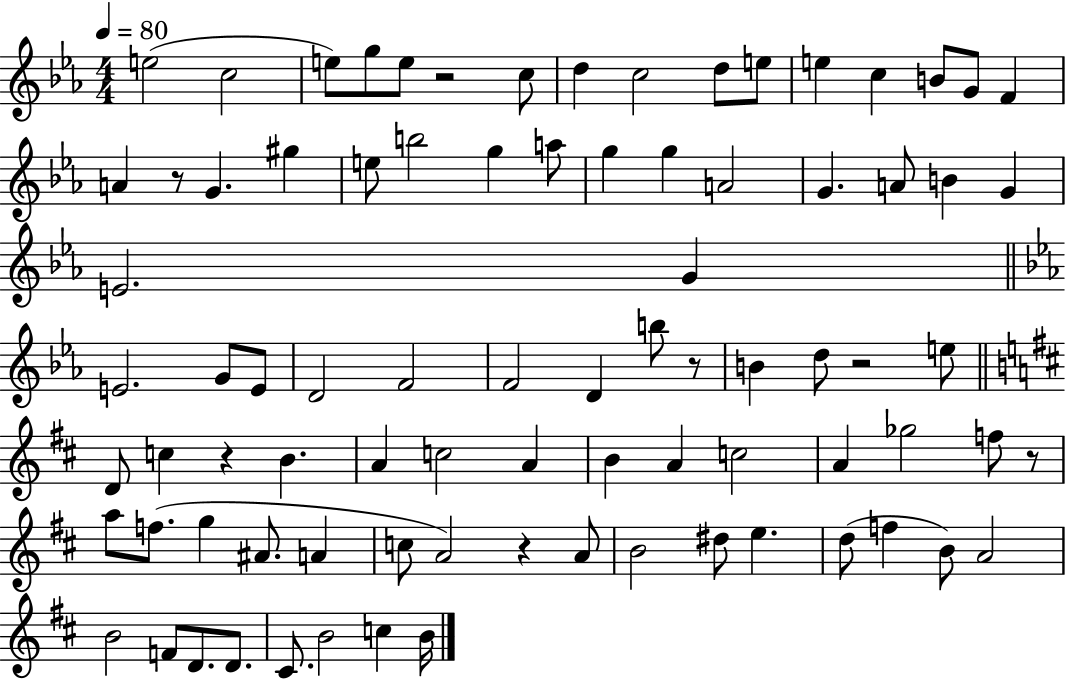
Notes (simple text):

E5/h C5/h E5/e G5/e E5/e R/h C5/e D5/q C5/h D5/e E5/e E5/q C5/q B4/e G4/e F4/q A4/q R/e G4/q. G#5/q E5/e B5/h G5/q A5/e G5/q G5/q A4/h G4/q. A4/e B4/q G4/q E4/h. G4/q E4/h. G4/e E4/e D4/h F4/h F4/h D4/q B5/e R/e B4/q D5/e R/h E5/e D4/e C5/q R/q B4/q. A4/q C5/h A4/q B4/q A4/q C5/h A4/q Gb5/h F5/e R/e A5/e F5/e. G5/q A#4/e. A4/q C5/e A4/h R/q A4/e B4/h D#5/e E5/q. D5/e F5/q B4/e A4/h B4/h F4/e D4/e. D4/e. C#4/e. B4/h C5/q B4/s